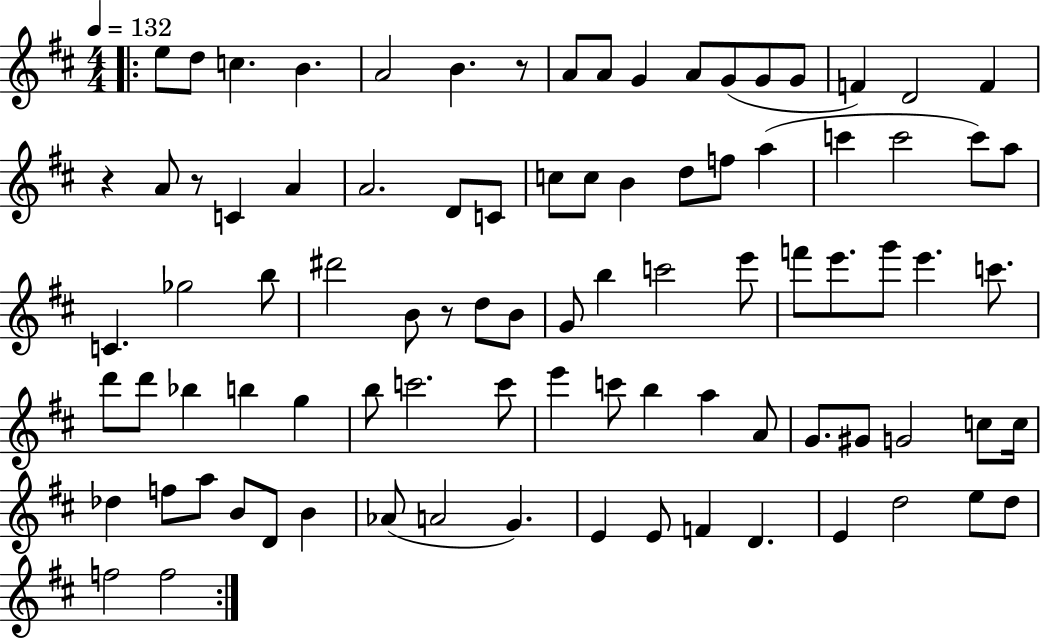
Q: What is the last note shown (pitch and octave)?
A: F5